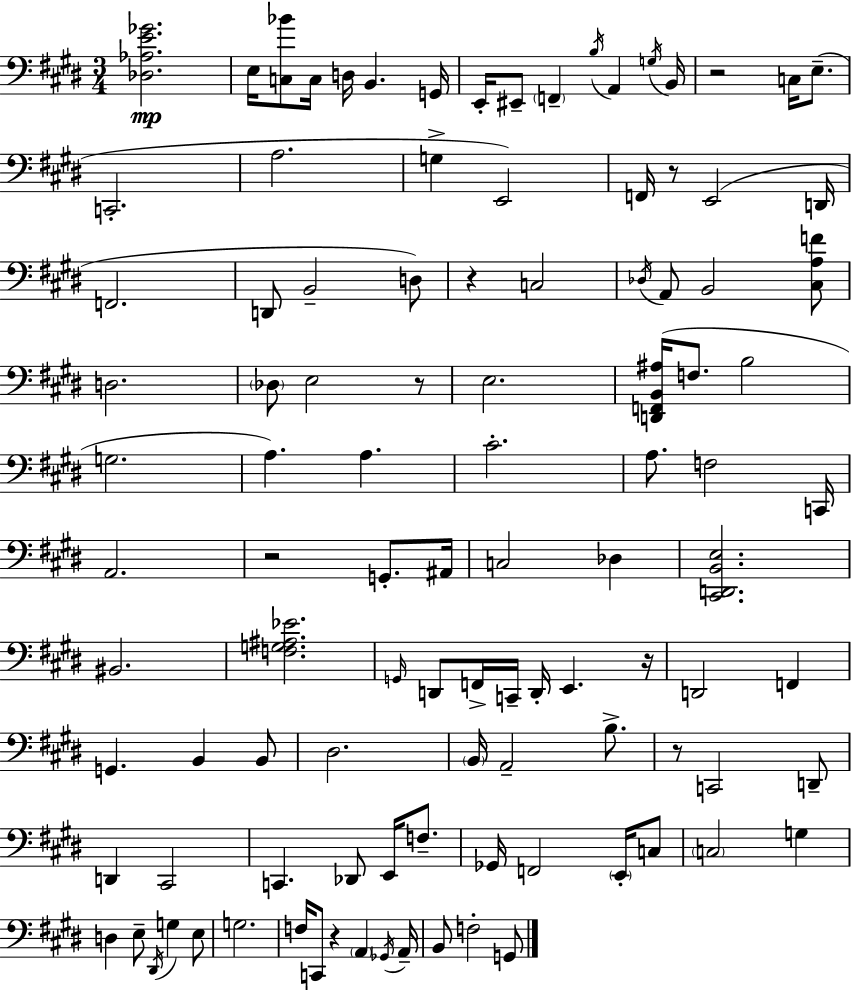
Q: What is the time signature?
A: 3/4